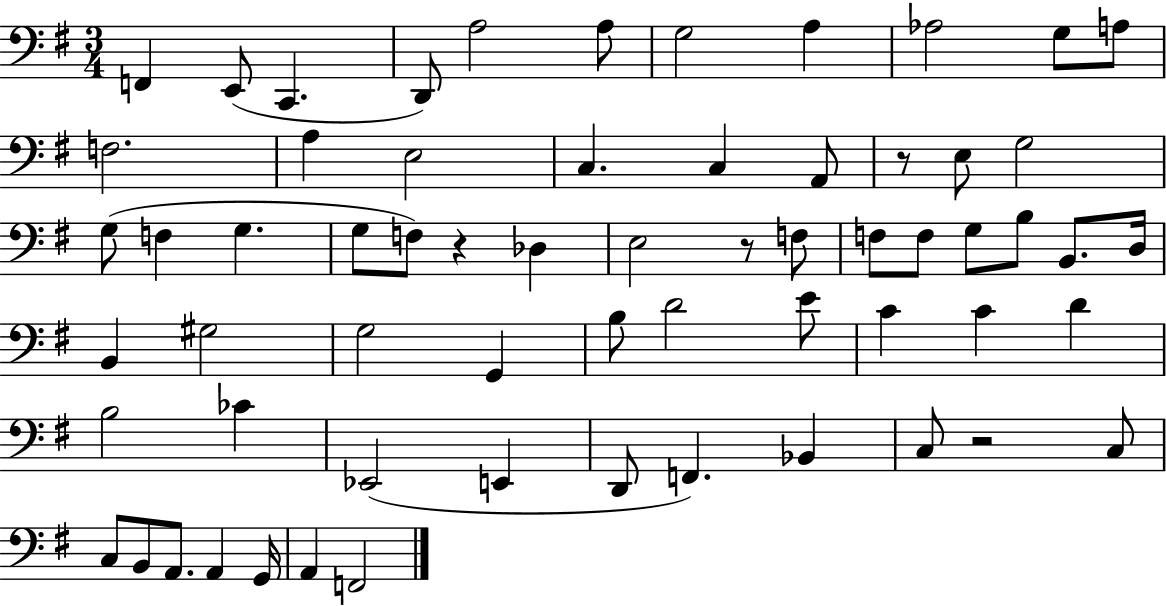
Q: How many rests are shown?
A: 4